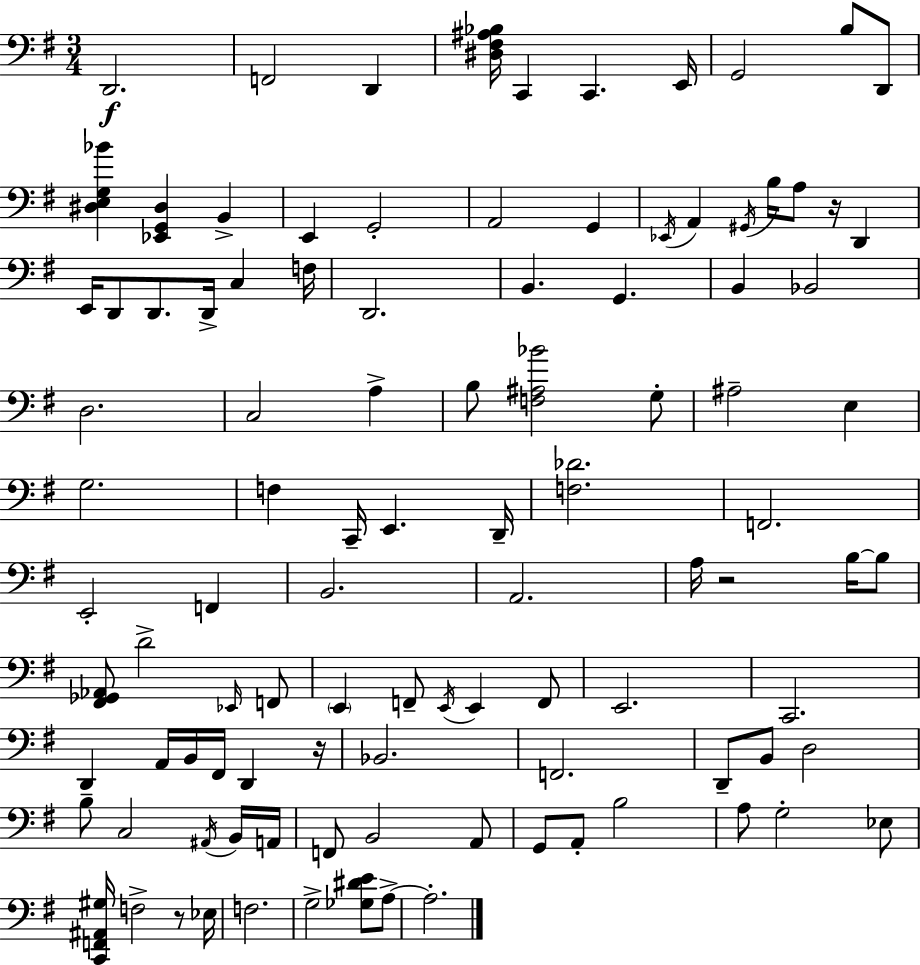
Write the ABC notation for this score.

X:1
T:
M:3/4
L:1/8
K:G clef=bass
!f!D,,6 | =F,,4 D,,2 | [^D,F,^A,_B,]/2 C,,2 C,,3 E,,/2 | G,,4 B, D,, |
[^D,E,G,_B]2 [_E,,G,,^D,]2 !accent!=B,,2 | E,,2 .G,,4 | A,,4 G,,2 | {/_E,,/2} A,,2 {/^G,,/2} B,/2 A, z/2 D,,2 |
E,,/2 D,, D,,3/2 !accent!D,,/2 C,2 =F,/2 | D,,6 | B,,3 G,,3 | B,,2 _B,,4 |
D,6 | C,4 !accent!A,2 | B, [=F,^A,_B]4 .G, | !tenuto!^A,4 E,2 |
G,6 | =F,2 !tenuto!C,,/2 E,,3 !tenuto!D,,/2 | [=F,_D]6 | =F,,6 |
.E,,4 =F,,2 | B,,6 | A,,6 | A,/2 z4 B,/2- B, |
[F,,_G,,_A,,] !accent!D4 {_E,,/2} =F,, | E,,2 !tenuto!=F,, {/E,,/2} E,,2 =F,, | E,,6 | C,,6 |
D,,2 A,,/2 B,,/2 F,,/2 D,,2 z/2 | _B,,6 | =F,,6 | !tenuto!D,, B,, D,4 |
!tenuto!B, C,4 {/^A,,/2} B,,/2 =A,,/2 | =F,, B,,4 A,, | G,, .A,, B,4 | A, .G,4 _E, |
[C,,=F,,^A,,^G,]/2 !accent!=F,4 z _E,/2 | =F,6 | !accent!G,4 [_G,^DE] !accent!A,- | .A,6 |]